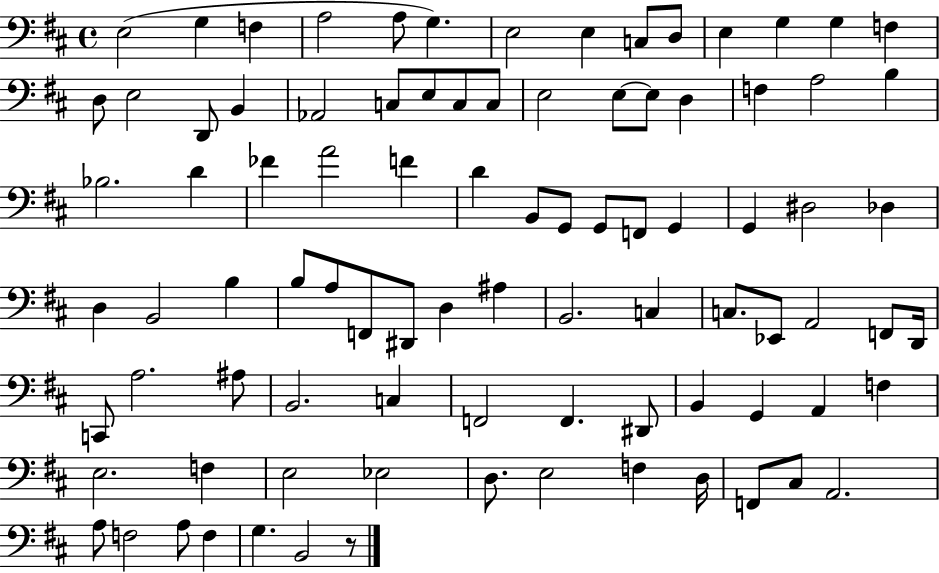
{
  \clef bass
  \time 4/4
  \defaultTimeSignature
  \key d \major
  e2( g4 f4 | a2 a8 g4.) | e2 e4 c8 d8 | e4 g4 g4 f4 | \break d8 e2 d,8 b,4 | aes,2 c8 e8 c8 c8 | e2 e8~ e8 d4 | f4 a2 b4 | \break bes2. d'4 | fes'4 a'2 f'4 | d'4 b,8 g,8 g,8 f,8 g,4 | g,4 dis2 des4 | \break d4 b,2 b4 | b8 a8 f,8 dis,8 d4 ais4 | b,2. c4 | c8. ees,8 a,2 f,8 d,16 | \break c,8 a2. ais8 | b,2. c4 | f,2 f,4. dis,8 | b,4 g,4 a,4 f4 | \break e2. f4 | e2 ees2 | d8. e2 f4 d16 | f,8 cis8 a,2. | \break a8 f2 a8 f4 | g4. b,2 r8 | \bar "|."
}